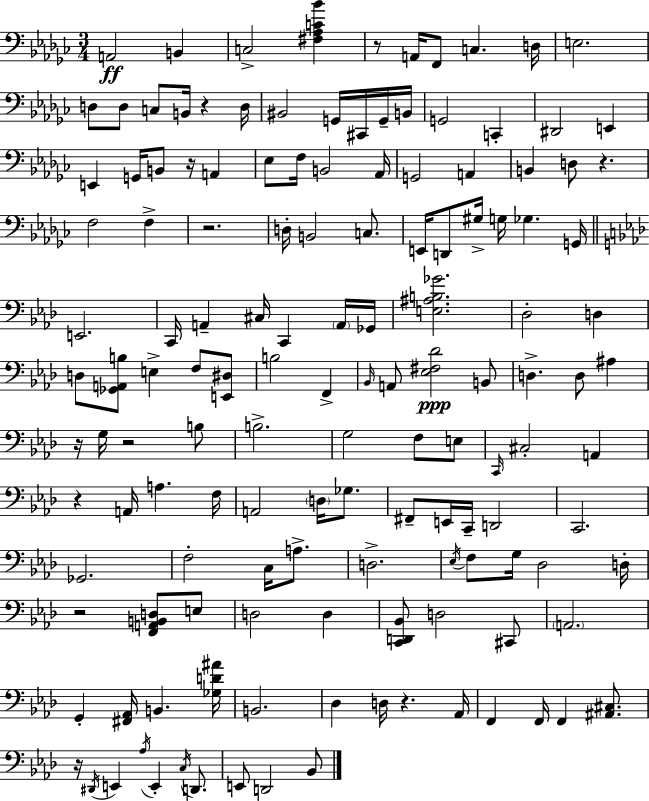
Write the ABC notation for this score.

X:1
T:
M:3/4
L:1/8
K:Ebm clef=bass
!ff!=A,,4 =B,,2 | !accent!=C,4 [^F,A,=CB]2 | z =A,,/2 F,, =C,3 =D,/2 | =E,6 |
=D, =D, =C, =B,,/2 z2 =D,/2 | ^B,,4 =G,,/2 ^C,,/2 !tenuto!=G,,/2 =B,,/2 | =G,,4 .=C,,2 | ^D,,4 =E,,2 |
=E,,2 =G,,/2 =B,, z/2 =A,,2 | E, F,/2 =B,,4 A,,/2 | =G,,4 =A,,2 | =B,,2 =D, z3 |
F,4 !accent!F,2 | z6 | .=D,/2 =B,,4 =C,3/2 | =E,,/2 =D,, !accent!^G,/2 =G,/2 _G,3 =G,,/2 ||
K:Ab clef=bass
=E,,6 | C,,/2 !tenuto!=A,,2 ^C,/2 =C,,2 =A,,/2 _G,,/2 | [=E,^A,=B,_G]6 | .D,4 =D,2 |
=D, [_G,,=A,,=B,] !accent!=E,2 F, [=E,,^D,] | =B,4 !accent!F,,2 | {B,,/2} =A,, !ppp![E,^F,D]4 =B,, | !accent!=D,3 =D, ^A,2 |
z/2 G,/2 z4 =B, | !accent!=B,6 | G,4 F, =E, | {C,,/2} .^C,4 =A,,2 |
z2 =A,,/2 =A,3 F,/2 | =A,,4 =D,/2 _G,3/2 | !tenuto!^F,, =E,,/2 !tenuto!C,,/2 =D,,4 | C,,6 |
_G,,6 | .F,4 C,/2 !accent!=A,3/2 | !accent!=D,6 | {/E,/2} F, G,/2 D,4 .=D,/2 |
z4 [F,,=A,,=B,,=D,] =E, | =D,4 =D,2 | [C,,=D,,B,,] =D,4 ^C,, | =A,,6 |
.G,,2 [^F,,A,,]/2 =B,,3 [_G,=D^A]/2 | =B,,6 | D,2 =D,/2 z3 A,,/2 | F,,2 F,,/2 F,,2 [^A,,^C,]3/2 |
z/2 {/^D,,/2} =E,,2 {/A,/2} .=E,,2 {/C,/2} =D,,3/2 | =E,, =D,,4 B,, |]